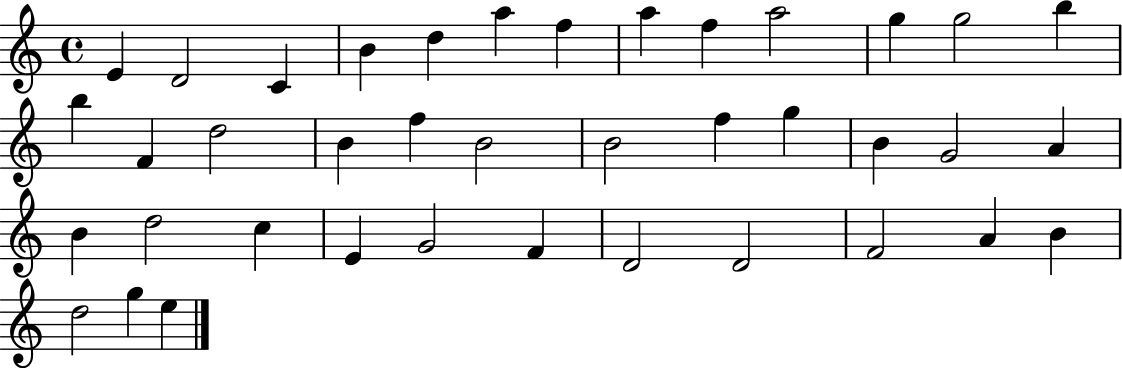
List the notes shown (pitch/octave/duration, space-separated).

E4/q D4/h C4/q B4/q D5/q A5/q F5/q A5/q F5/q A5/h G5/q G5/h B5/q B5/q F4/q D5/h B4/q F5/q B4/h B4/h F5/q G5/q B4/q G4/h A4/q B4/q D5/h C5/q E4/q G4/h F4/q D4/h D4/h F4/h A4/q B4/q D5/h G5/q E5/q